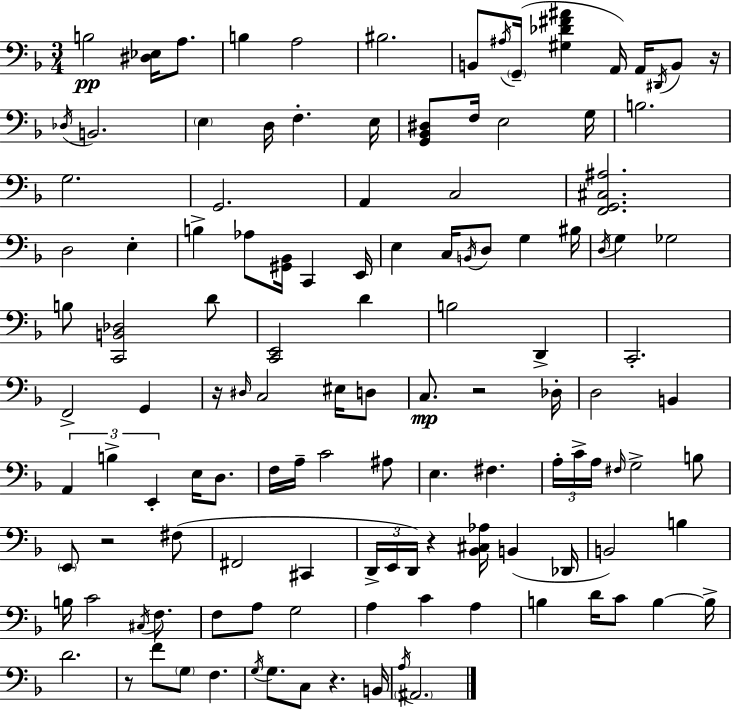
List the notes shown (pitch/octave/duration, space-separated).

B3/h [D#3,Eb3]/s A3/e. B3/q A3/h B#3/h. B2/e {A#3/s} G2/s [G#3,Db4,F#4,A#4]/q A2/s A2/s {D#2/s} B2/e R/s {Db3/s} B2/h. E3/q D3/s F3/q. E3/s [G2,Bb2,D#3]/e F3/s E3/h G3/s B3/h. G3/h. G2/h. A2/q C3/h [F2,G2,C#3,A#3]/h. D3/h E3/q B3/q Ab3/e [G#2,Bb2]/s C2/q E2/s E3/q C3/s {B2/s} D3/e G3/q B#3/s {D3/s} G3/q Gb3/h B3/e [C2,B2,Db3]/h D4/e [C2,E2]/h D4/q B3/h D2/q C2/h. F2/h G2/q R/s {D#3/s} C3/h E#3/s D3/e C3/e. R/h Db3/s D3/h B2/q 3(A2/q B3/q E2/q) E3/s D3/e. F3/s A3/s C4/h A#3/e E3/q. F#3/q. 3(A3/s C4/s A3/s) {F#3/s} G3/h B3/e E2/e R/h F#3/e F#2/h C#2/q 3(D2/s E2/s D2/s) R/q [Bb2,C#3,Ab3]/s B2/q Db2/s B2/h B3/q B3/s C4/h {C#3/s} F3/e. F3/e A3/e G3/h A3/q C4/q A3/q B3/q D4/s C4/e B3/q B3/s D4/h. R/e F4/e G3/e F3/q. {G3/s} G3/e. C3/e R/q. B2/s {A3/s} A#2/h.